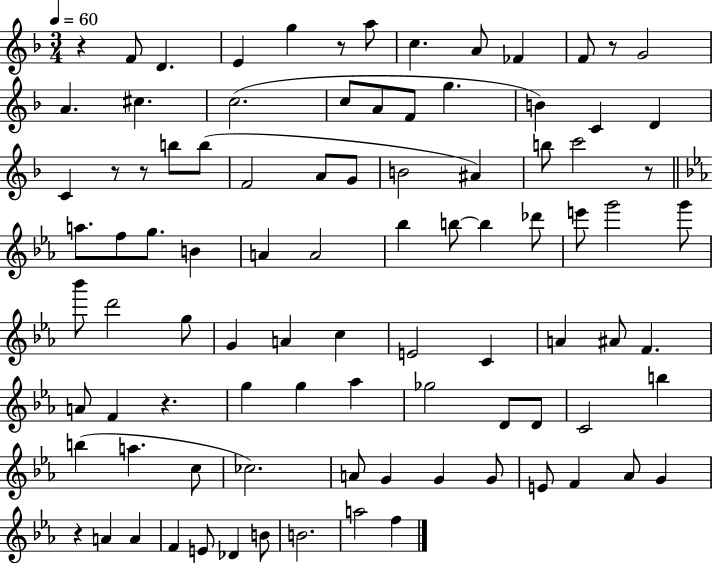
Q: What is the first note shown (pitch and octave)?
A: F4